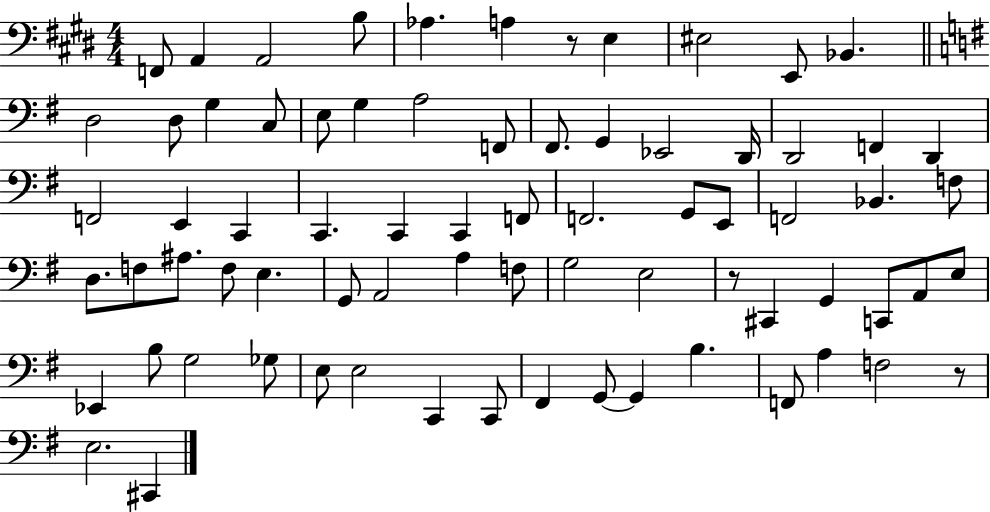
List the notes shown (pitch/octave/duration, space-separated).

F2/e A2/q A2/h B3/e Ab3/q. A3/q R/e E3/q E#3/h E2/e Bb2/q. D3/h D3/e G3/q C3/e E3/e G3/q A3/h F2/e F#2/e. G2/q Eb2/h D2/s D2/h F2/q D2/q F2/h E2/q C2/q C2/q. C2/q C2/q F2/e F2/h. G2/e E2/e F2/h Bb2/q. F3/e D3/e. F3/e A#3/e. F3/e E3/q. G2/e A2/h A3/q F3/e G3/h E3/h R/e C#2/q G2/q C2/e A2/e E3/e Eb2/q B3/e G3/h Gb3/e E3/e E3/h C2/q C2/e F#2/q G2/e G2/q B3/q. F2/e A3/q F3/h R/e E3/h. C#2/q